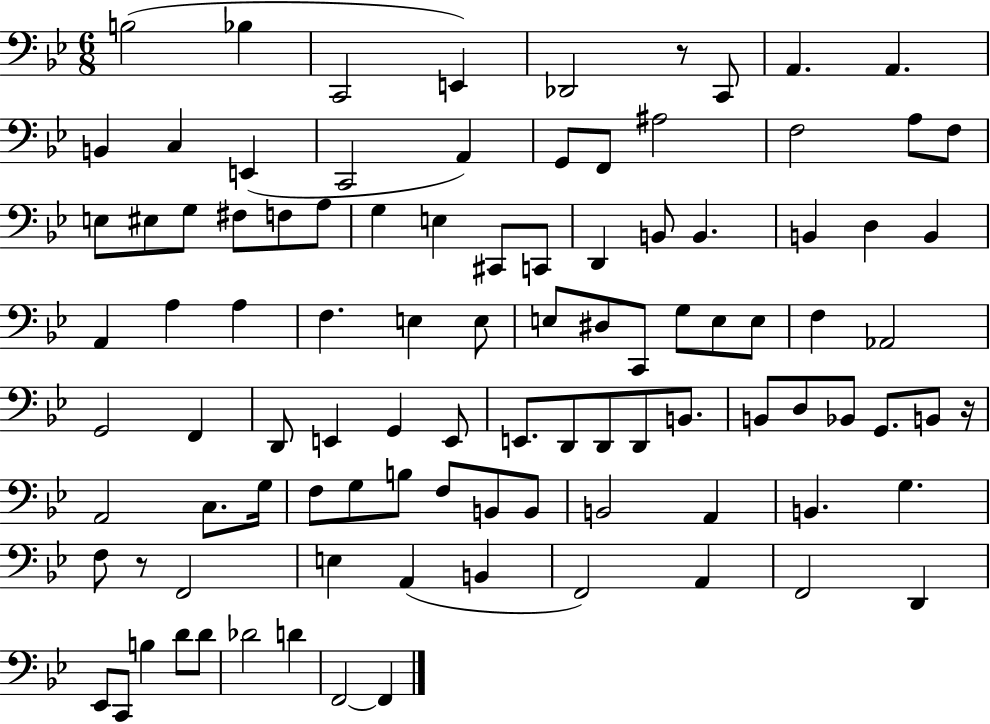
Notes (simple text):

B3/h Bb3/q C2/h E2/q Db2/h R/e C2/e A2/q. A2/q. B2/q C3/q E2/q C2/h A2/q G2/e F2/e A#3/h F3/h A3/e F3/e E3/e E#3/e G3/e F#3/e F3/e A3/e G3/q E3/q C#2/e C2/e D2/q B2/e B2/q. B2/q D3/q B2/q A2/q A3/q A3/q F3/q. E3/q E3/e E3/e D#3/e C2/e G3/e E3/e E3/e F3/q Ab2/h G2/h F2/q D2/e E2/q G2/q E2/e E2/e. D2/e D2/e D2/e B2/e. B2/e D3/e Bb2/e G2/e. B2/e R/s A2/h C3/e. G3/s F3/e G3/e B3/e F3/e B2/e B2/e B2/h A2/q B2/q. G3/q. F3/e R/e F2/h E3/q A2/q B2/q F2/h A2/q F2/h D2/q Eb2/e C2/e B3/q D4/e D4/e Db4/h D4/q F2/h F2/q